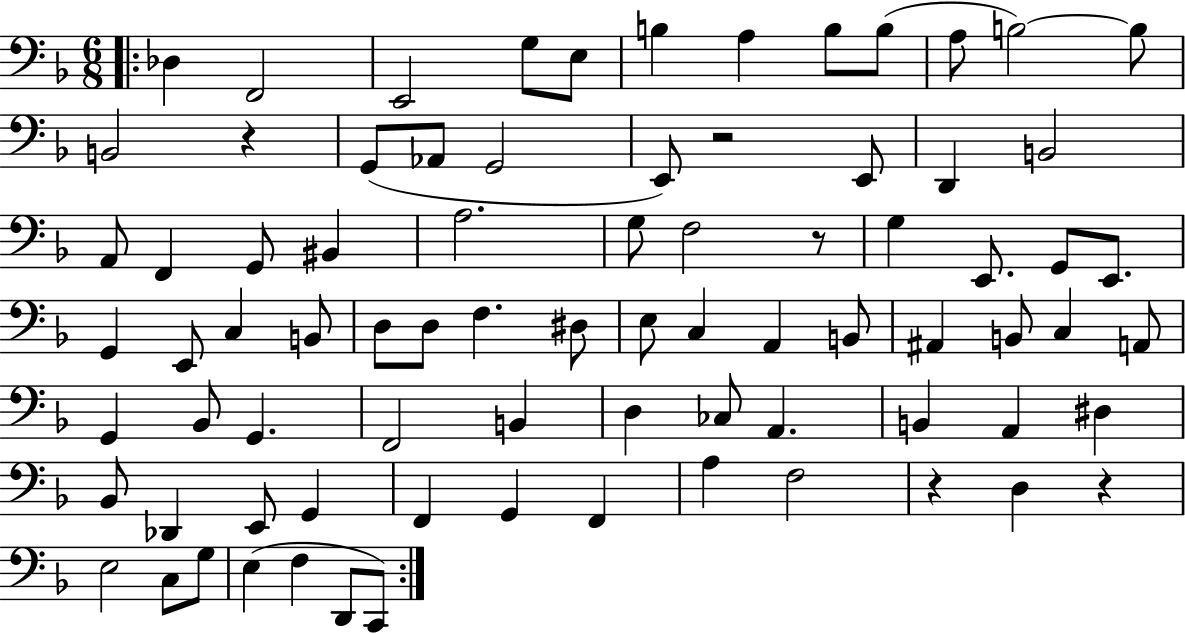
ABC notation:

X:1
T:
M:6/8
L:1/8
K:F clef=bass
|: _D,2 F,,4 | E,,4 G, E, | =B,2 A,2 =B, (=B, | A, =B,4-) =B, |
=B,,4 z2 | (G,, _A,, G,,4 | E,,) z4 E,, | D,,2 =B,,4 |
A,, F,,2 G,, ^B,,2 | A,6 | G, F,4 z | G,2 E,,3/2 G,, E,,3/2 |
G,,2 E,, C,2 =B,, | D, D, F,3 ^D, | E, C,2 A,,2 =B,, | ^A,,2 =B,, C,2 =A,, |
G,,2 B,, G,,3 | F,,4 =B,,2 | D,2 _C, A,,3 | =B,,2 A,,2 ^D,2 |
B,, _D,,2 E,, G,,2 | F,,2 G,,2 F,,2 | A,2 F,4 | z2 D,2 z2 |
E,4 C, G, | (E,2 F,2 D,, C,,) :|